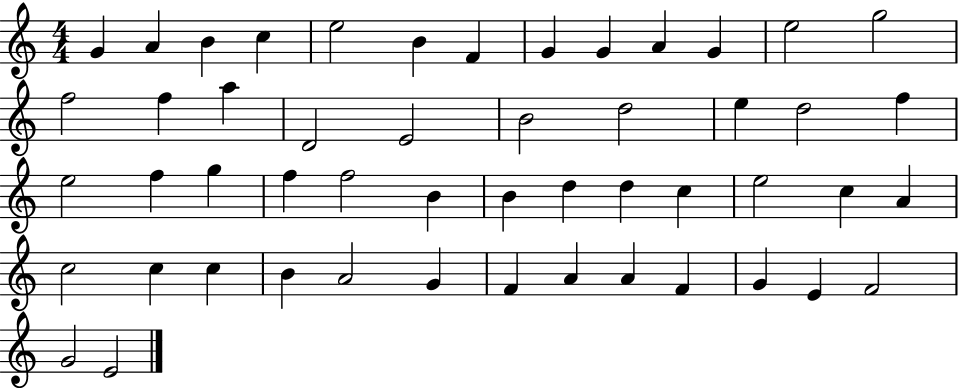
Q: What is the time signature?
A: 4/4